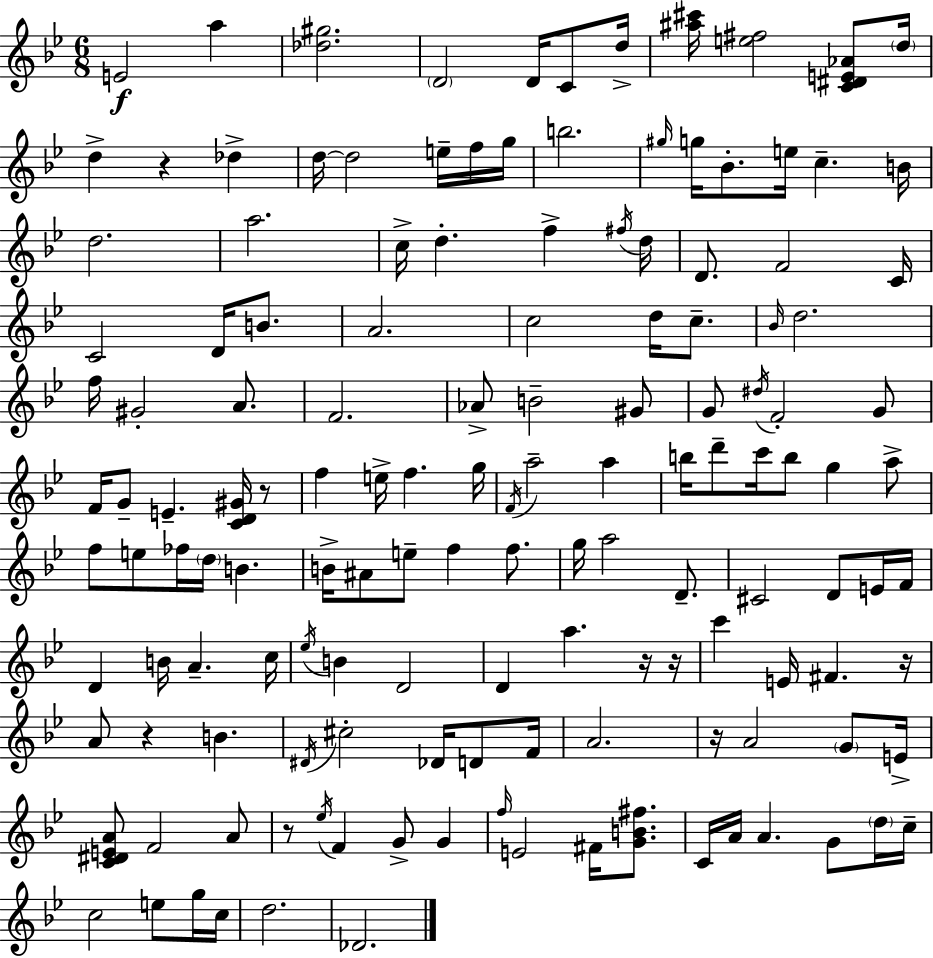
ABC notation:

X:1
T:
M:6/8
L:1/8
K:Bb
!f!=E4 a2 | [_d^g]6 | D4 D/2 C !accent!d/2 | [^a^c']/2 [=e^f]4 [=C^D=E_A] =d/2 |
!accent!d2 z2 !accent!_d2 | d/2- d4 !tenuto!=e/2 f/2 g/2 | =b6 | {^g/2} =g/2 .B3/2 =e/2 !tenuto!c3 =B/2 |
d6 | a6 | !accent!c/2 .d3 !accent!f2 {/^f/2} d/2 | D3/2 F4 C/2 |
C4 D/2 =B3/2 | A6 | c4 d/2 !tenuto!c3/2 | {B/2} d6 |
f/2 .^G4 A3/2 | F6 | !accent!_A !tenuto!=B4 ^G | G {/^d/2} .F4 G |
F/2 !tenuto!G !tenuto!=E3 [CD^G]/2 z | f2 !accent!=e/2 f3 g/2 | {/F/2} !tenuto!a4 a2 | =b/2 !tenuto!d' c'/2 =b g2 !accent!a |
f =e _f/2 d/2 =B3 | !accent!=B/2 ^A !tenuto!=e f2 f3/2 | g/2 a4 !tenuto!D3/2 | ^C4 D =E/2 F/2 |
D2 =B/2 !tenuto!A3 c/2 | {/e/2} =B2 D4 | D2 a3 z/2 z/2 | c'2 =E/2 ^F3 z/2 |
A z2 =B3 | {/^D/2} .^c4 _D/2 =D F/2 | A6 | z/2 A4 G !accent!=E/2 |
[C^D=EA] F4 A | z {/e/2} F2 !accent!G G2 | {f/2} =E4 ^F/2 [G=B^f]3/2 | C/2 A/2 A3 G d/2 !tenuto!c/2 |
c4 =e g/2 c/2 | d6 | _D6 |]